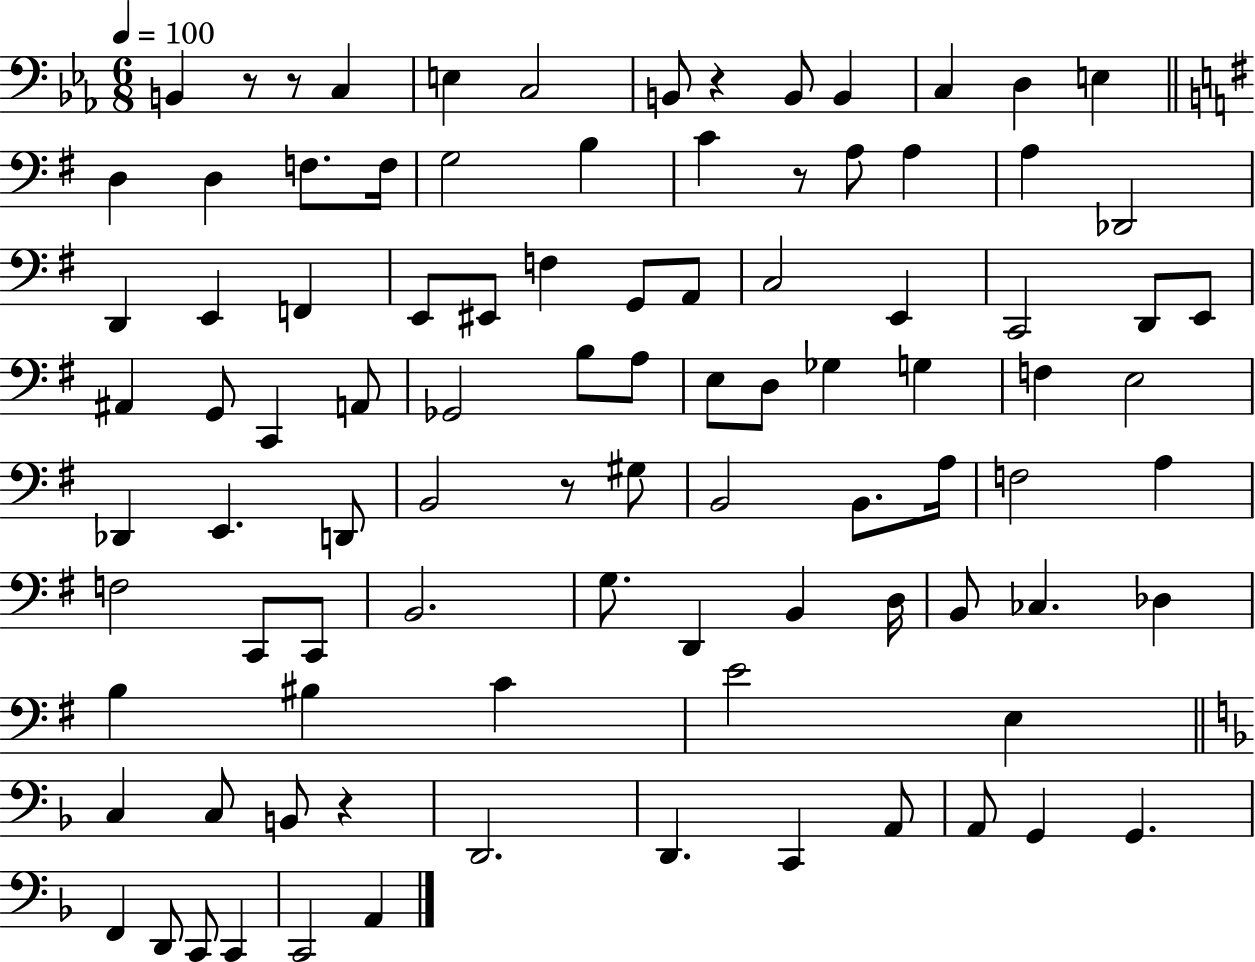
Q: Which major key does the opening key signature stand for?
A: Eb major